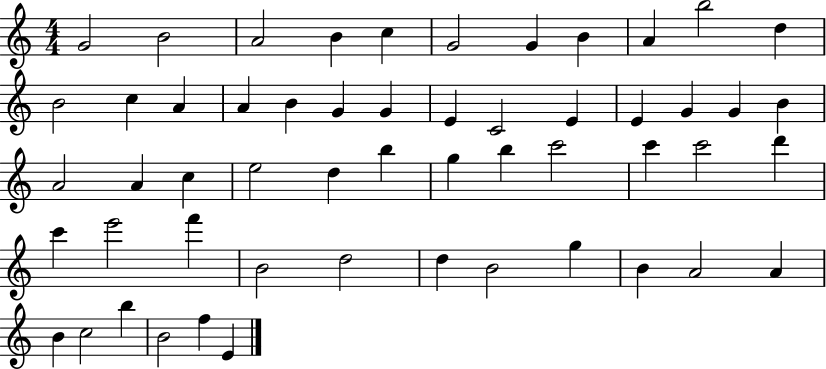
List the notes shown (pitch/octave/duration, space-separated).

G4/h B4/h A4/h B4/q C5/q G4/h G4/q B4/q A4/q B5/h D5/q B4/h C5/q A4/q A4/q B4/q G4/q G4/q E4/q C4/h E4/q E4/q G4/q G4/q B4/q A4/h A4/q C5/q E5/h D5/q B5/q G5/q B5/q C6/h C6/q C6/h D6/q C6/q E6/h F6/q B4/h D5/h D5/q B4/h G5/q B4/q A4/h A4/q B4/q C5/h B5/q B4/h F5/q E4/q